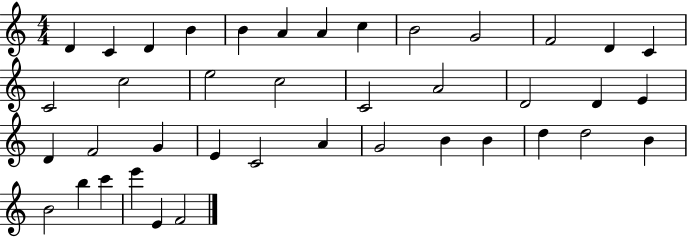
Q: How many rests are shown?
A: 0